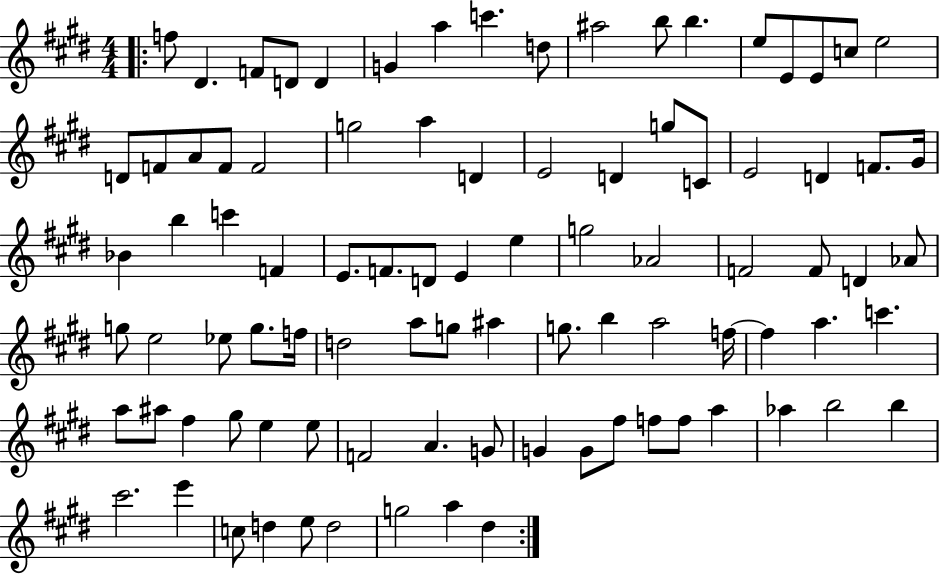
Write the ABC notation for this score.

X:1
T:
M:4/4
L:1/8
K:E
|: =f D3 =F =D =D2 | =G2 a2 =c'3 =d | ^a4 b b3 | e E E =c e4 |
=D =F A =F =F4 | =g4 a2 =D2 | E4 =D2 =g =C | E4 =D2 =F3/2 G/2 |
_B2 =b2 =c'2 =F2 | E3/2 =F3/2 =D E2 e2 | =g4 _A4 | =F4 =F =D2 _A |
=g e4 _e =g3/2 =f/2 | =d4 a =g ^a2 | =g3/2 b2 a4 =f/2- | =f2 a3 =c'3 |
a ^a f2 g e2 e | =F4 A3 =G | =G2 =G f =f =f a2 | _a2 b4 b2 |
c'6 e'2 | =c =d2 e =d4 | =g4 a2 d2 :|